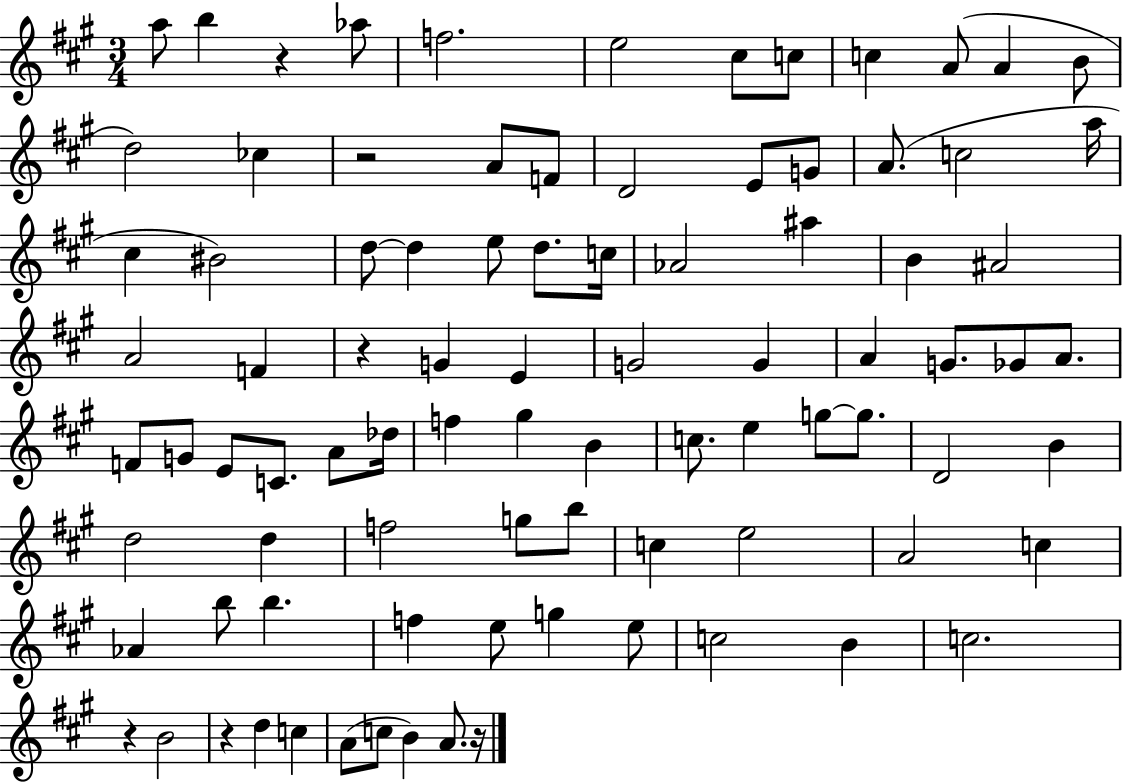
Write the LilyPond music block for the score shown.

{
  \clef treble
  \numericTimeSignature
  \time 3/4
  \key a \major
  a''8 b''4 r4 aes''8 | f''2. | e''2 cis''8 c''8 | c''4 a'8( a'4 b'8 | \break d''2) ces''4 | r2 a'8 f'8 | d'2 e'8 g'8 | a'8.( c''2 a''16 | \break cis''4 bis'2) | d''8~ d''4 e''8 d''8. c''16 | aes'2 ais''4 | b'4 ais'2 | \break a'2 f'4 | r4 g'4 e'4 | g'2 g'4 | a'4 g'8. ges'8 a'8. | \break f'8 g'8 e'8 c'8. a'8 des''16 | f''4 gis''4 b'4 | c''8. e''4 g''8~ g''8. | d'2 b'4 | \break d''2 d''4 | f''2 g''8 b''8 | c''4 e''2 | a'2 c''4 | \break aes'4 b''8 b''4. | f''4 e''8 g''4 e''8 | c''2 b'4 | c''2. | \break r4 b'2 | r4 d''4 c''4 | a'8( c''8 b'4) a'8. r16 | \bar "|."
}